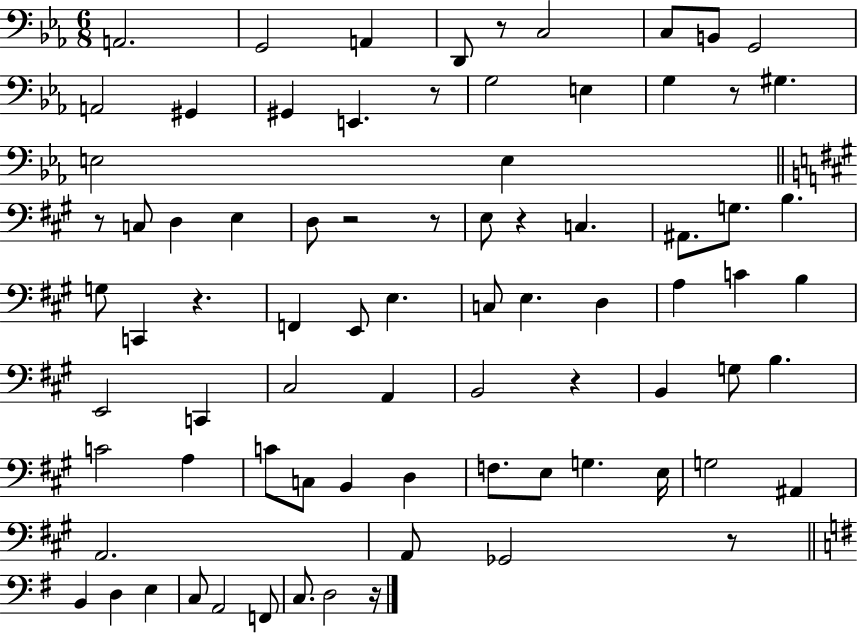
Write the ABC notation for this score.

X:1
T:
M:6/8
L:1/8
K:Eb clef=bass
=A,,6 | G,,4 =A,,2 | D,, z C,4 | C, =B,, G,,4 |
=A,,4 ^G,,2 | ^G,,2 =E,,3 z | G,4 =E,2 | G,2 z ^G,3 |
=E,4 =E,2 ||
K:A clef=bass
z =C, D,2 E,2 | D, z4 z | E, z2 =C,3 | ^A,,3/2 =G,3/2 B,3 |
=G, =C,,2 z3 | =F,,2 E,, E,3 | =C, E,3 D,2 | A,2 =C2 B,2 |
E,,4 =C,,2 | C,4 A,,2 | B,,4 z2 | B,,2 =G, B,3 |
=C4 A,2 | =C =C, B,,2 D,2 | =F,3/2 E, =G,3 E,/2 | =G,4 ^A,,2 |
A,,6 | A,, _G,,4 z ||
K:Em clef=bass
B,,2 D,2 E,2 | C, A,,4 =F,, | C,3/2 D,4 z/2 |]